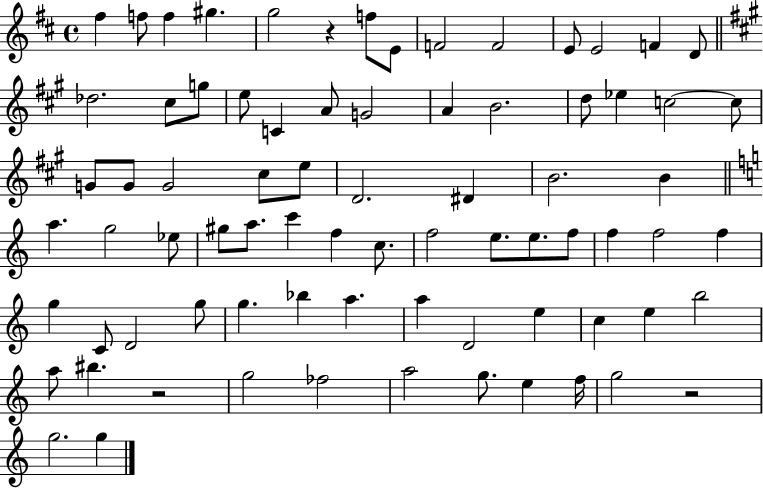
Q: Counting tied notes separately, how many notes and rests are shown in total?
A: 77